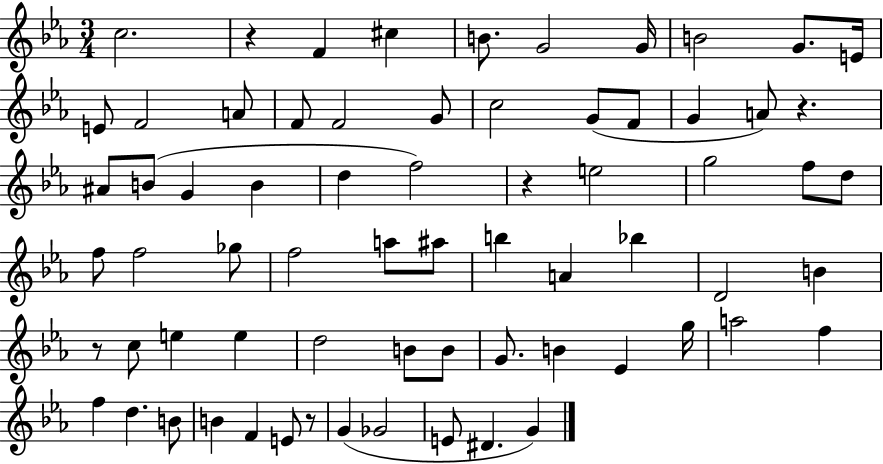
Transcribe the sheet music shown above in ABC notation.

X:1
T:
M:3/4
L:1/8
K:Eb
c6 | z2 F2 ^c2 | =B3/2 G4 G/2 | =B4 G3/2 =E/2 |
=E F4 =A | F F4 G | c4 (G F | G2 =A) z3 |
^A (=B G2 =B2 | d2 f4) | z2 =e4 | g4 f d |
f f4 _g | f4 =a ^a | =b2 =A2 _b2 | D4 =B2 |
z c =e2 =e2 | d4 =B =B | G3/2 =B2 E2 g/2 | =a4 f2 |
f2 d3 =B | =B2 F2 =E z | (G2 _G4 | =E ^D3 G2) |]